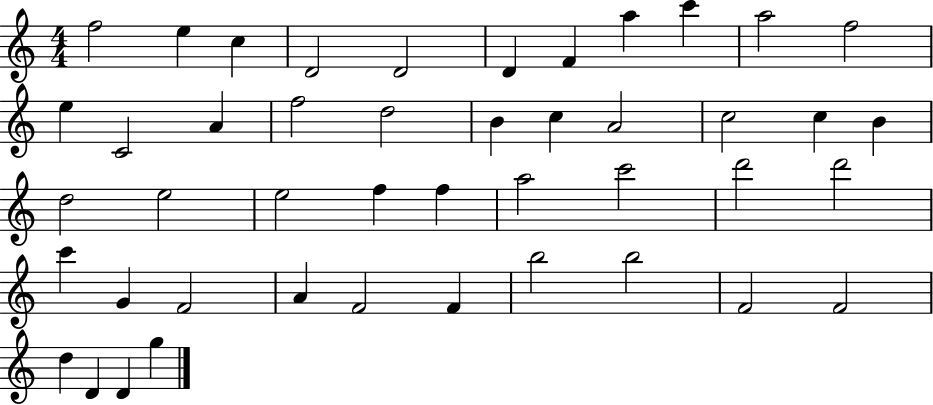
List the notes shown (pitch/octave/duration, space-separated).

F5/h E5/q C5/q D4/h D4/h D4/q F4/q A5/q C6/q A5/h F5/h E5/q C4/h A4/q F5/h D5/h B4/q C5/q A4/h C5/h C5/q B4/q D5/h E5/h E5/h F5/q F5/q A5/h C6/h D6/h D6/h C6/q G4/q F4/h A4/q F4/h F4/q B5/h B5/h F4/h F4/h D5/q D4/q D4/q G5/q